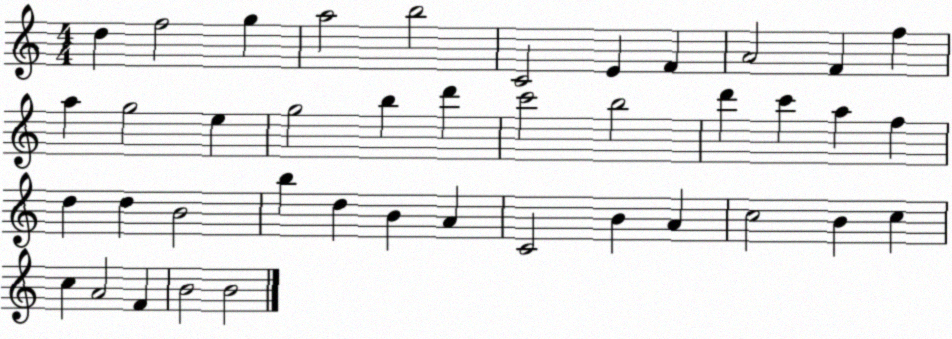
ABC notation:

X:1
T:
M:4/4
L:1/8
K:C
d2 f4 g2 | a4 b4 | C4 E2 F2 | A4 F2 f2 |
a2 g4 e2 | g4 b2 d'2 | c'4 b4 | d'2 c'2 a2 f2 |
d2 d2 B4 | b2 d2 B2 A2 | C4 B2 A2 | c4 B2 c2 |
c2 A4 F2 | B4 B4 |]